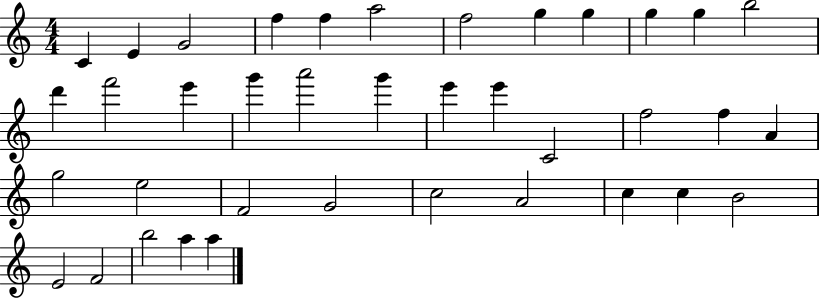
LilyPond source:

{
  \clef treble
  \numericTimeSignature
  \time 4/4
  \key c \major
  c'4 e'4 g'2 | f''4 f''4 a''2 | f''2 g''4 g''4 | g''4 g''4 b''2 | \break d'''4 f'''2 e'''4 | g'''4 a'''2 g'''4 | e'''4 e'''4 c'2 | f''2 f''4 a'4 | \break g''2 e''2 | f'2 g'2 | c''2 a'2 | c''4 c''4 b'2 | \break e'2 f'2 | b''2 a''4 a''4 | \bar "|."
}